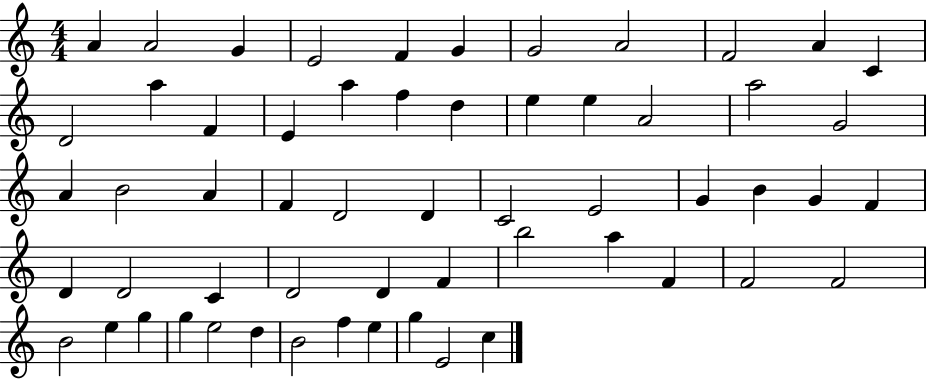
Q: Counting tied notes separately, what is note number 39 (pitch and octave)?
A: D4